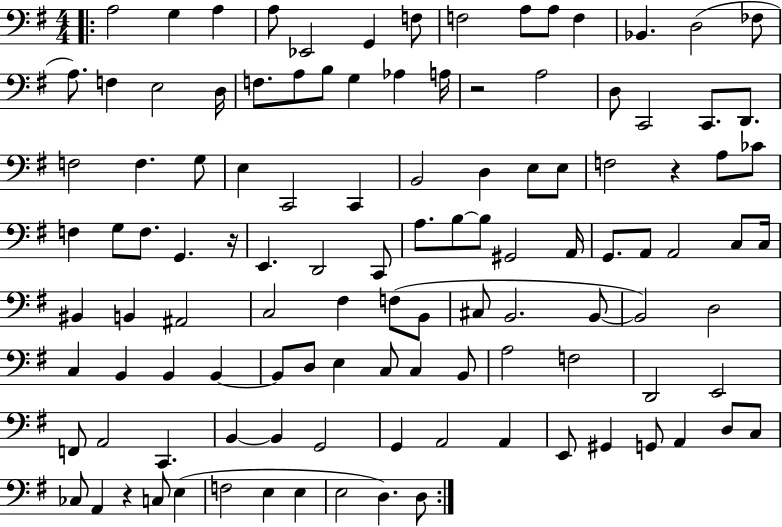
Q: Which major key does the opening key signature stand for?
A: G major